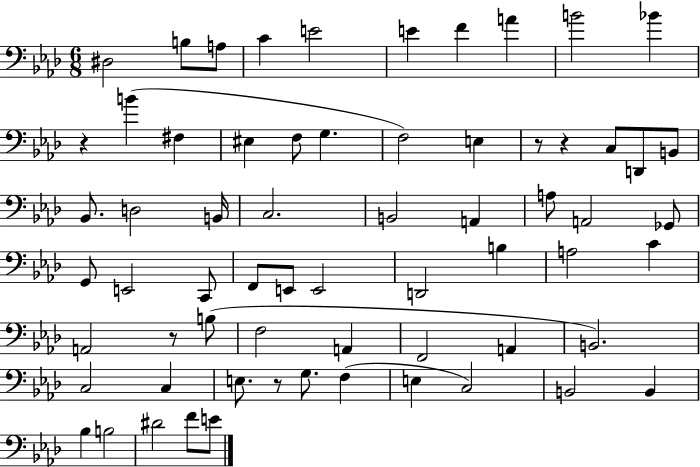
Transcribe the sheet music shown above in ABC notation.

X:1
T:
M:6/8
L:1/8
K:Ab clef=bass
^D,4 =B, =A, | C2 =E4 | =E2 F2 =A2 | =B4 _B2 |
z2 (=B2 ^F,2 | ^E,2 F, G,3 | F,4) =E,2 | z z2 C, =D,, =B,, |
B,,3/2 =D,4 =B,,/2 | C,6 | =B,,4 =A,,2 | =A, =A,,4 _G,, |
G,, =E,,4 C,, | F,, =E,, =E,,4 | =D,,4 =B,2 | =A,4 C2 |
=A,,4 z (=B, | F,4 =A,,2 | F,,4 =A,,2 | =B,,6) |
C,4 C,2 | =E,3/2 z G,3/2 (F,2 | =E,2 C,4) | =B,,4 =B,,2 |
B,2 =B,4 | ^D4 F =E |]